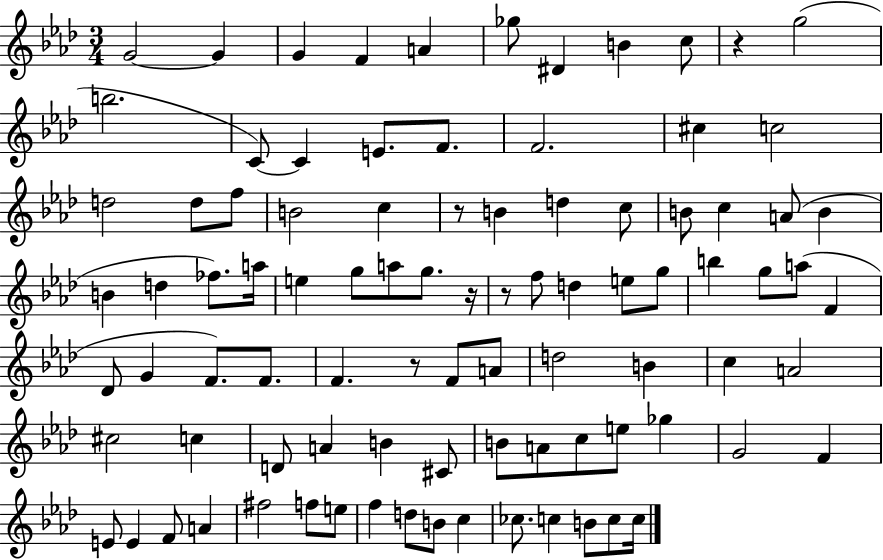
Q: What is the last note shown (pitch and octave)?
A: C5